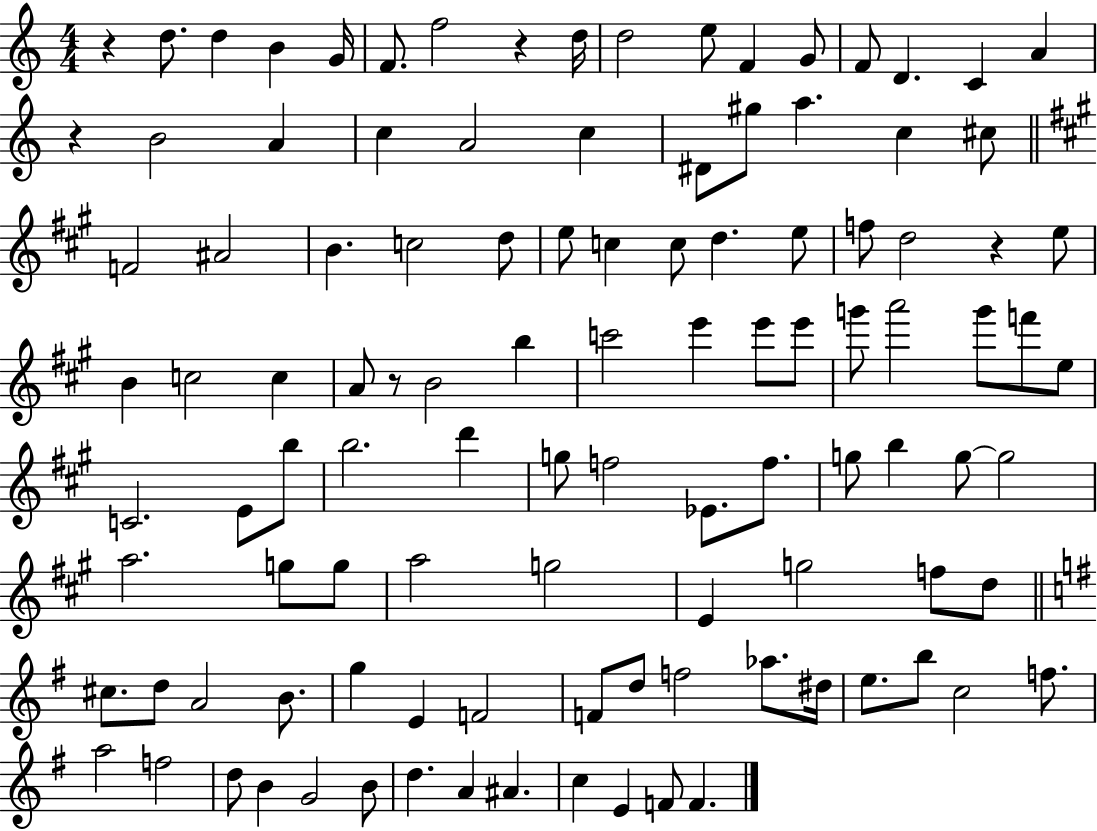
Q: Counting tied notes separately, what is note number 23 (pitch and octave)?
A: A5